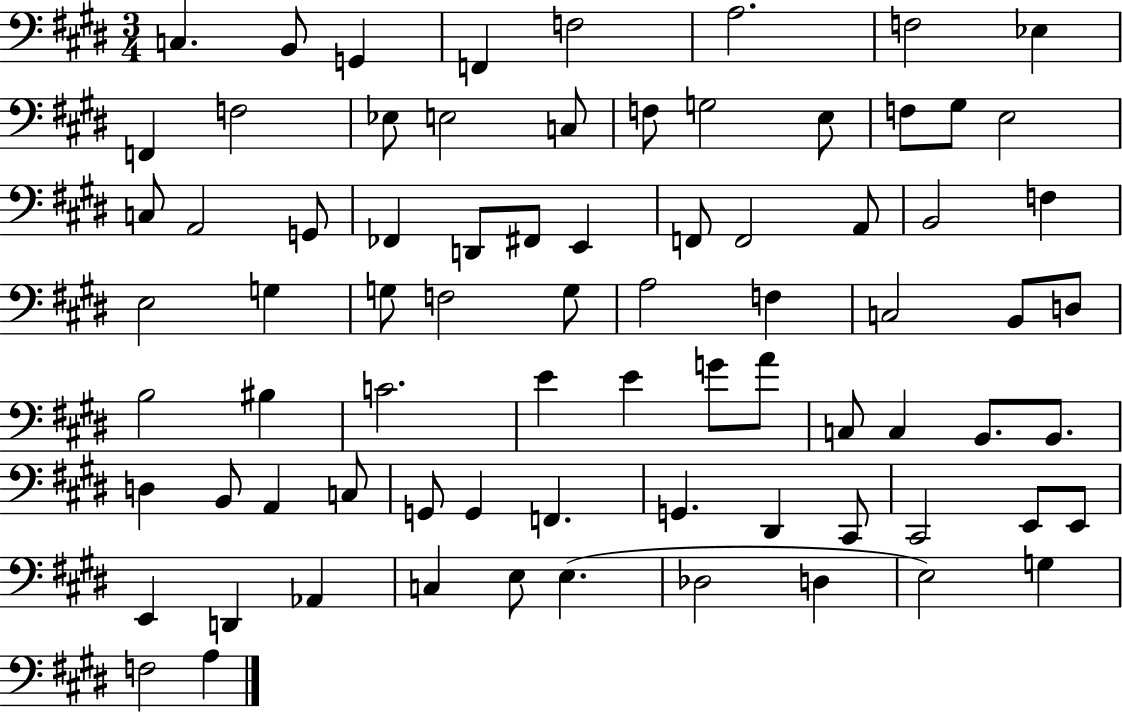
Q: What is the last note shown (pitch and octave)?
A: A3